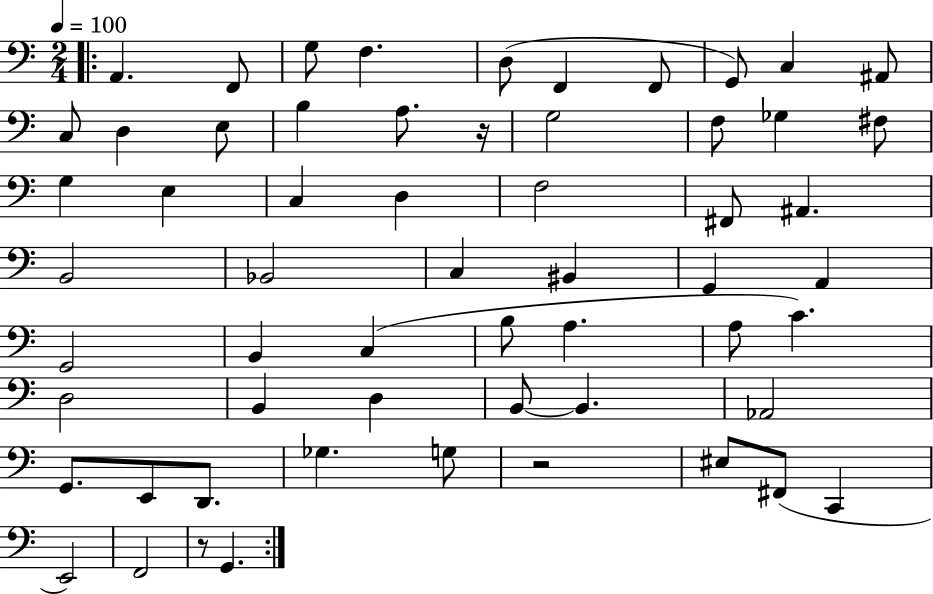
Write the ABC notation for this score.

X:1
T:
M:2/4
L:1/8
Q:1/4=100
K:C clef=bass
|: A,,3 F,, | G, F,3 | (D, F,,2 F,, | G,,) C,2 ^A,, |
C, D,2 E, | B,2 A,3/2 z/2 | G,4 | F, _G,2 ^F, |
G,2 E,2 | C,2 D,2 | F,4 | ^F,, ^A,,3 |
B,,4 | _B,,4 | C,2 ^B,,2 | G,,2 A,,2 |
G,,4 | B,,2 (C,2 | B, A,3 | A, C3) |
D,4 | B,,2 D,2 | B,,- B,,3 | _A,,4 |
G,,3/2 E,, D,,3/2 | _G,3 =G, | z4 | ^E, (^F,, C,,2 |
E,,4) | F,,4 | z G,,3 :|